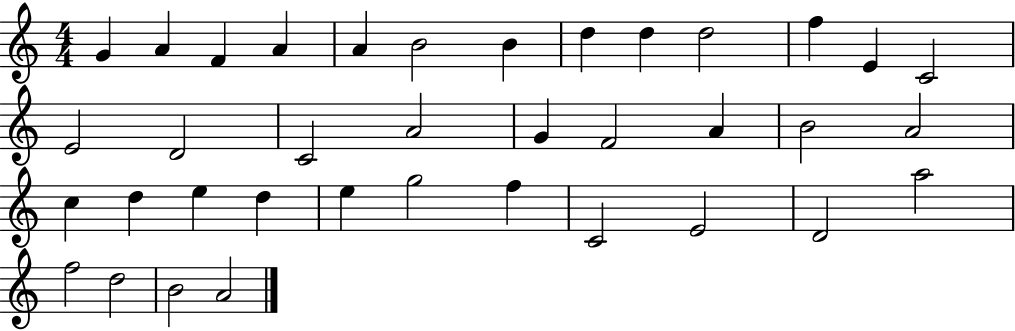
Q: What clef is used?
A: treble